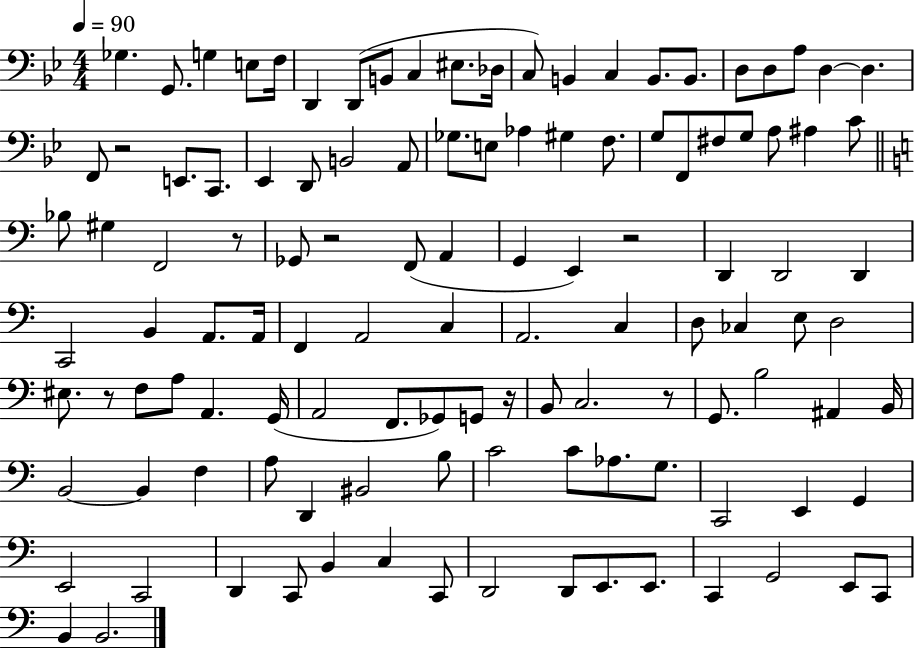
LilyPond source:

{
  \clef bass
  \numericTimeSignature
  \time 4/4
  \key bes \major
  \tempo 4 = 90
  ges4. g,8. g4 e8 f16 | d,4 d,8( b,8 c4 eis8. des16 | c8) b,4 c4 b,8. b,8. | d8 d8 a8 d4~ d4. | \break f,8 r2 e,8. c,8. | ees,4 d,8 b,2 a,8 | ges8. e8 aes4 gis4 f8. | g8 f,8 fis8 g8 a8 ais4 c'8 | \break \bar "||" \break \key c \major bes8 gis4 f,2 r8 | ges,8 r2 f,8( a,4 | g,4 e,4) r2 | d,4 d,2 d,4 | \break c,2 b,4 a,8. a,16 | f,4 a,2 c4 | a,2. c4 | d8 ces4 e8 d2 | \break eis8. r8 f8 a8 a,4. g,16( | a,2 f,8. ges,8) g,8 r16 | b,8 c2. r8 | g,8. b2 ais,4 b,16 | \break b,2~ b,4 f4 | a8 d,4 bis,2 b8 | c'2 c'8 aes8. g8. | c,2 e,4 g,4 | \break e,2 c,2 | d,4 c,8 b,4 c4 c,8 | d,2 d,8 e,8. e,8. | c,4 g,2 e,8 c,8 | \break b,4 b,2. | \bar "|."
}